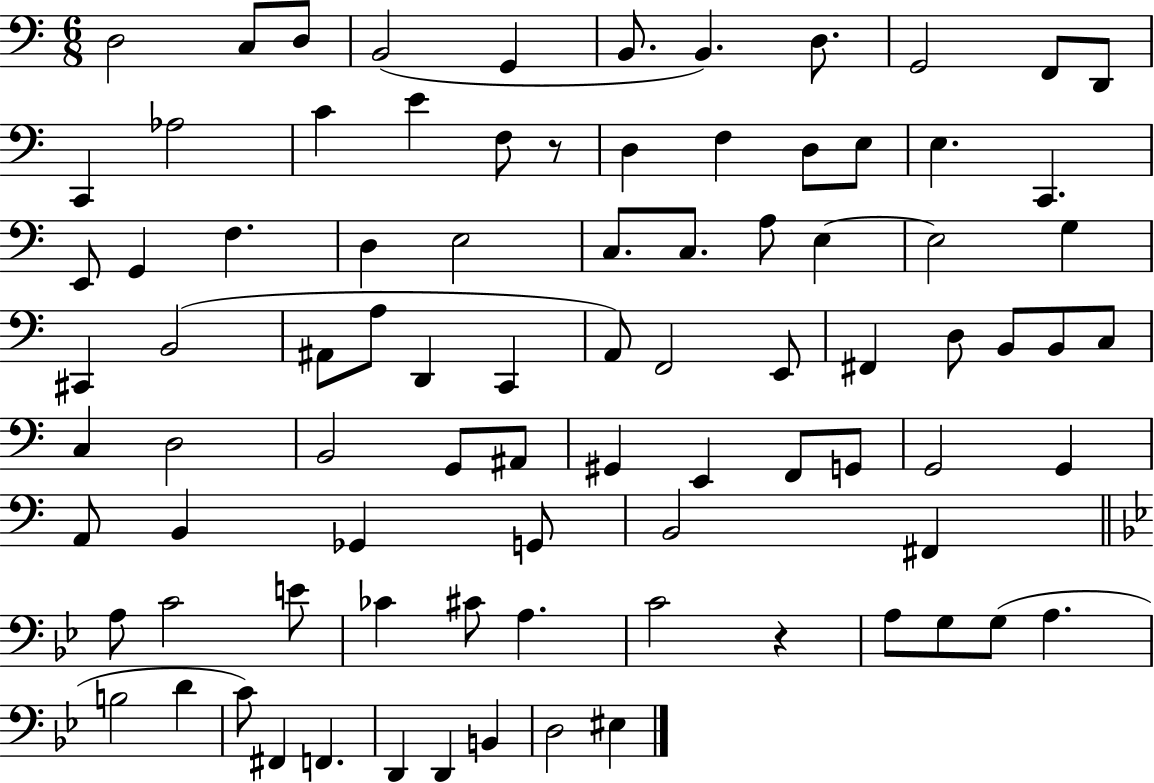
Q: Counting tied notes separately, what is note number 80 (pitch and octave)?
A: F2